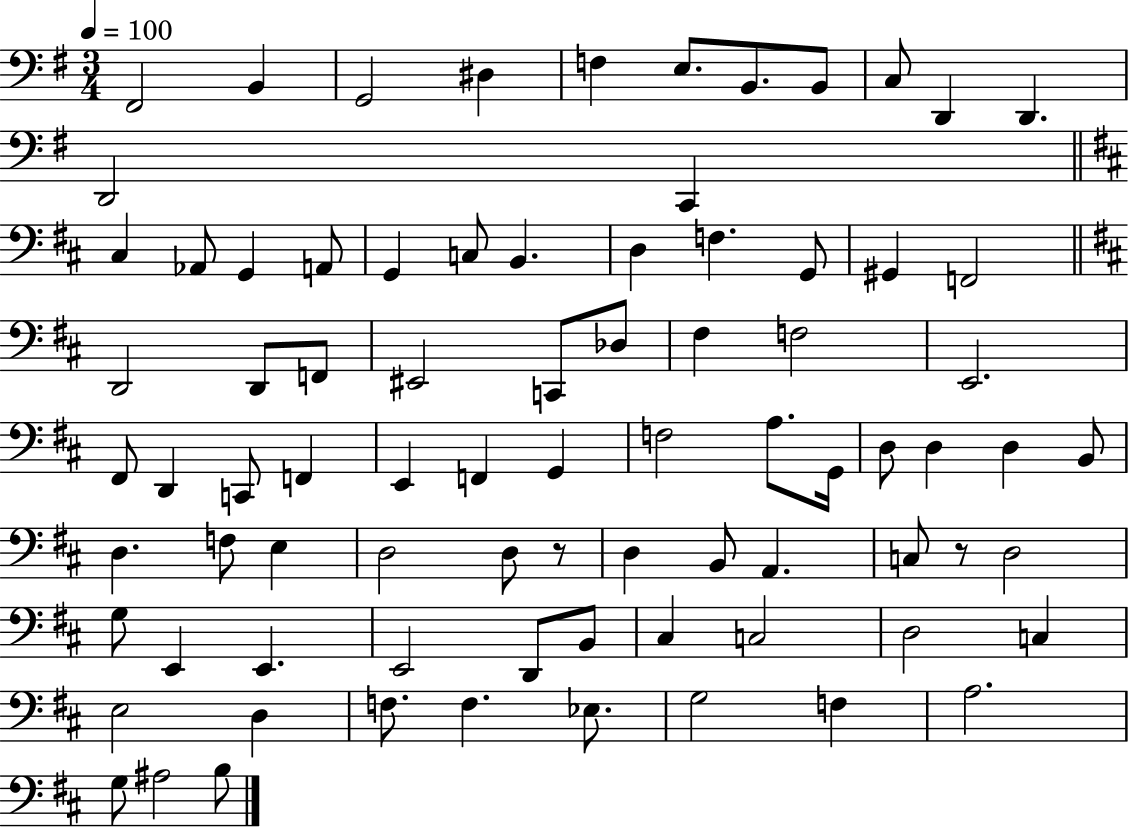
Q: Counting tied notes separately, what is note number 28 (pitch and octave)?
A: F2